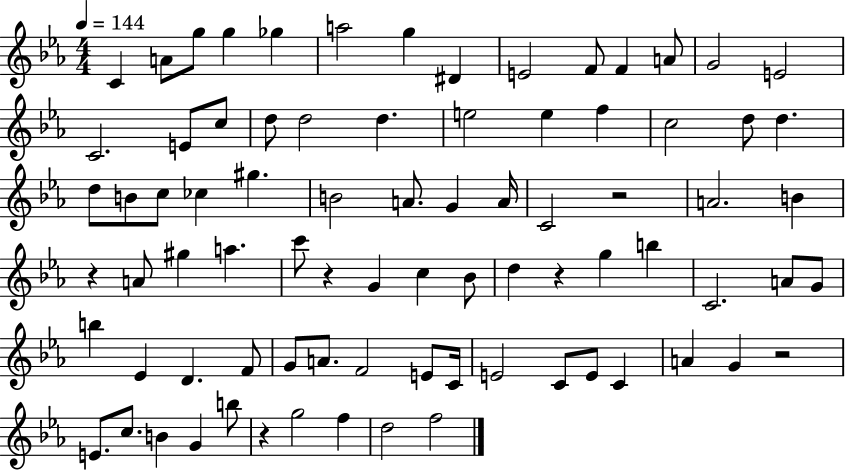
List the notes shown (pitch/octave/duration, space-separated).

C4/q A4/e G5/e G5/q Gb5/q A5/h G5/q D#4/q E4/h F4/e F4/q A4/e G4/h E4/h C4/h. E4/e C5/e D5/e D5/h D5/q. E5/h E5/q F5/q C5/h D5/e D5/q. D5/e B4/e C5/e Cb5/q G#5/q. B4/h A4/e. G4/q A4/s C4/h R/h A4/h. B4/q R/q A4/e G#5/q A5/q. C6/e R/q G4/q C5/q Bb4/e D5/q R/q G5/q B5/q C4/h. A4/e G4/e B5/q Eb4/q D4/q. F4/e G4/e A4/e. F4/h E4/e C4/s E4/h C4/e E4/e C4/q A4/q G4/q R/h E4/e. C5/e. B4/q G4/q B5/e R/q G5/h F5/q D5/h F5/h